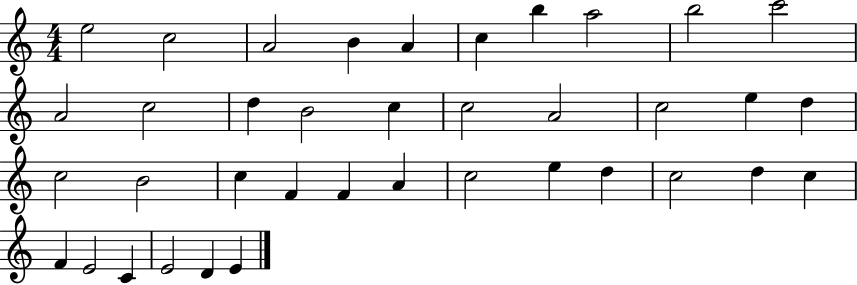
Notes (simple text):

E5/h C5/h A4/h B4/q A4/q C5/q B5/q A5/h B5/h C6/h A4/h C5/h D5/q B4/h C5/q C5/h A4/h C5/h E5/q D5/q C5/h B4/h C5/q F4/q F4/q A4/q C5/h E5/q D5/q C5/h D5/q C5/q F4/q E4/h C4/q E4/h D4/q E4/q